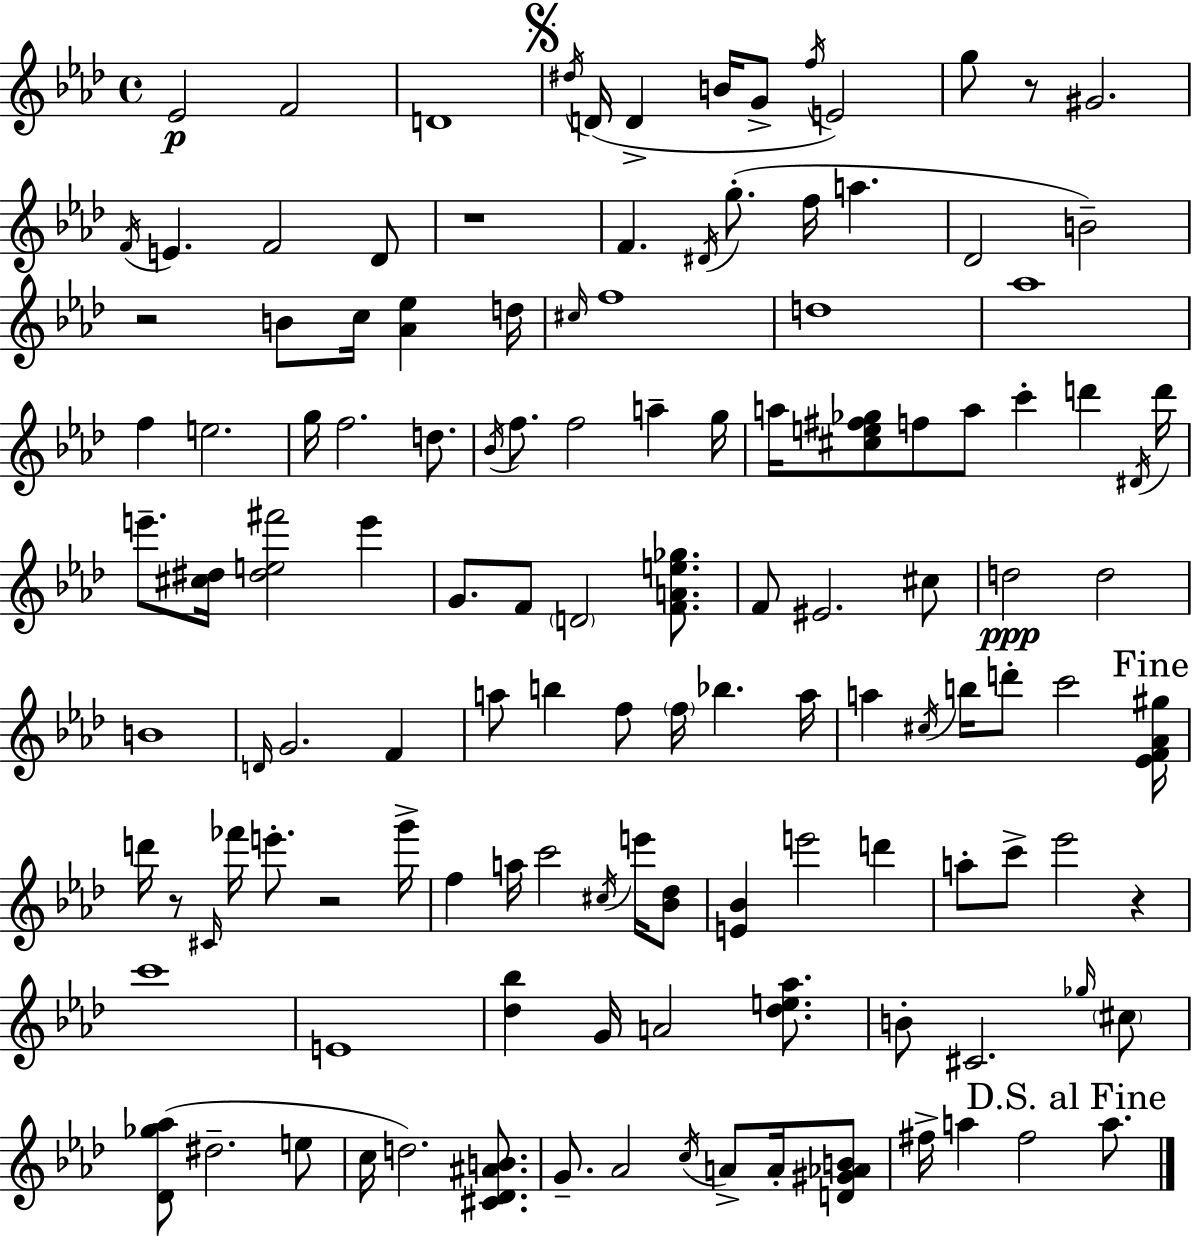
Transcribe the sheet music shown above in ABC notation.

X:1
T:
M:C
L:1/8
K:Ab
!p!E4 F4 | =D8 !segno!| {/^d/2} (=D/2 !accent!=D2 =B/2 !accent!G {/f/2} =E4) | g z ^G6 |
{/F/2} =E3 F4 D | z8 | F3 {/^D/2} (.g3/2 f/2 =a3 | D4 !tenuto!=B4) |
z4 =B c/2 [Ae]2 =d/2 | {^c/2} f8 | =d8 | a8 |
f2 =e6 | g/2 f6 =d3/2 | {/B/2} f3/2 f4 !tenuto!=a2 g/2 | =a/2 [^c=e^f_g] =f =a .=c'2 =d'2 {/^D/2} =d'/2 |
!tenuto!=e'3/2 [^c^d]/2 [^d=e^f']4 =e'2 | G3/2 F =D4 [F=A=e_g]3/2 | F ^E6 ^c | !ppp!=d4 =d4 |
=B8 | {=D/2} G6 F2 | =a =b2 f f/2 _b3 =a/2 | =a2 {/^c/2} =b/2 .=d' =c'4 [EF_A^g]/2 "^Fine"|
=d'/2 z {^C/2} _f'/2 .=e'3/2 z4 !accent!g'/2 | f2 =a/2 c'4 {/^c/2} =e'/2 [Bd] | [=EB]2 =e'4 =d'2 | .=a !accent!c' e'4 z2 |
c'8 | =E8 | [db]2 G/2 =A4 [d=e_a]3/2 | .=B ^C6 {_g/2} ^c |
([D_ga] !tenuto!^d6 =e | c/2 =d6) [^C_D^A=B]3/2 | !tenuto!G3/2 A4 {/c/2} !accent!=A .=A/2 [=D^G_A=B] | !accent!^f/2 =a2 ^f4 =a3/2 "^D.S. al Fine"|]